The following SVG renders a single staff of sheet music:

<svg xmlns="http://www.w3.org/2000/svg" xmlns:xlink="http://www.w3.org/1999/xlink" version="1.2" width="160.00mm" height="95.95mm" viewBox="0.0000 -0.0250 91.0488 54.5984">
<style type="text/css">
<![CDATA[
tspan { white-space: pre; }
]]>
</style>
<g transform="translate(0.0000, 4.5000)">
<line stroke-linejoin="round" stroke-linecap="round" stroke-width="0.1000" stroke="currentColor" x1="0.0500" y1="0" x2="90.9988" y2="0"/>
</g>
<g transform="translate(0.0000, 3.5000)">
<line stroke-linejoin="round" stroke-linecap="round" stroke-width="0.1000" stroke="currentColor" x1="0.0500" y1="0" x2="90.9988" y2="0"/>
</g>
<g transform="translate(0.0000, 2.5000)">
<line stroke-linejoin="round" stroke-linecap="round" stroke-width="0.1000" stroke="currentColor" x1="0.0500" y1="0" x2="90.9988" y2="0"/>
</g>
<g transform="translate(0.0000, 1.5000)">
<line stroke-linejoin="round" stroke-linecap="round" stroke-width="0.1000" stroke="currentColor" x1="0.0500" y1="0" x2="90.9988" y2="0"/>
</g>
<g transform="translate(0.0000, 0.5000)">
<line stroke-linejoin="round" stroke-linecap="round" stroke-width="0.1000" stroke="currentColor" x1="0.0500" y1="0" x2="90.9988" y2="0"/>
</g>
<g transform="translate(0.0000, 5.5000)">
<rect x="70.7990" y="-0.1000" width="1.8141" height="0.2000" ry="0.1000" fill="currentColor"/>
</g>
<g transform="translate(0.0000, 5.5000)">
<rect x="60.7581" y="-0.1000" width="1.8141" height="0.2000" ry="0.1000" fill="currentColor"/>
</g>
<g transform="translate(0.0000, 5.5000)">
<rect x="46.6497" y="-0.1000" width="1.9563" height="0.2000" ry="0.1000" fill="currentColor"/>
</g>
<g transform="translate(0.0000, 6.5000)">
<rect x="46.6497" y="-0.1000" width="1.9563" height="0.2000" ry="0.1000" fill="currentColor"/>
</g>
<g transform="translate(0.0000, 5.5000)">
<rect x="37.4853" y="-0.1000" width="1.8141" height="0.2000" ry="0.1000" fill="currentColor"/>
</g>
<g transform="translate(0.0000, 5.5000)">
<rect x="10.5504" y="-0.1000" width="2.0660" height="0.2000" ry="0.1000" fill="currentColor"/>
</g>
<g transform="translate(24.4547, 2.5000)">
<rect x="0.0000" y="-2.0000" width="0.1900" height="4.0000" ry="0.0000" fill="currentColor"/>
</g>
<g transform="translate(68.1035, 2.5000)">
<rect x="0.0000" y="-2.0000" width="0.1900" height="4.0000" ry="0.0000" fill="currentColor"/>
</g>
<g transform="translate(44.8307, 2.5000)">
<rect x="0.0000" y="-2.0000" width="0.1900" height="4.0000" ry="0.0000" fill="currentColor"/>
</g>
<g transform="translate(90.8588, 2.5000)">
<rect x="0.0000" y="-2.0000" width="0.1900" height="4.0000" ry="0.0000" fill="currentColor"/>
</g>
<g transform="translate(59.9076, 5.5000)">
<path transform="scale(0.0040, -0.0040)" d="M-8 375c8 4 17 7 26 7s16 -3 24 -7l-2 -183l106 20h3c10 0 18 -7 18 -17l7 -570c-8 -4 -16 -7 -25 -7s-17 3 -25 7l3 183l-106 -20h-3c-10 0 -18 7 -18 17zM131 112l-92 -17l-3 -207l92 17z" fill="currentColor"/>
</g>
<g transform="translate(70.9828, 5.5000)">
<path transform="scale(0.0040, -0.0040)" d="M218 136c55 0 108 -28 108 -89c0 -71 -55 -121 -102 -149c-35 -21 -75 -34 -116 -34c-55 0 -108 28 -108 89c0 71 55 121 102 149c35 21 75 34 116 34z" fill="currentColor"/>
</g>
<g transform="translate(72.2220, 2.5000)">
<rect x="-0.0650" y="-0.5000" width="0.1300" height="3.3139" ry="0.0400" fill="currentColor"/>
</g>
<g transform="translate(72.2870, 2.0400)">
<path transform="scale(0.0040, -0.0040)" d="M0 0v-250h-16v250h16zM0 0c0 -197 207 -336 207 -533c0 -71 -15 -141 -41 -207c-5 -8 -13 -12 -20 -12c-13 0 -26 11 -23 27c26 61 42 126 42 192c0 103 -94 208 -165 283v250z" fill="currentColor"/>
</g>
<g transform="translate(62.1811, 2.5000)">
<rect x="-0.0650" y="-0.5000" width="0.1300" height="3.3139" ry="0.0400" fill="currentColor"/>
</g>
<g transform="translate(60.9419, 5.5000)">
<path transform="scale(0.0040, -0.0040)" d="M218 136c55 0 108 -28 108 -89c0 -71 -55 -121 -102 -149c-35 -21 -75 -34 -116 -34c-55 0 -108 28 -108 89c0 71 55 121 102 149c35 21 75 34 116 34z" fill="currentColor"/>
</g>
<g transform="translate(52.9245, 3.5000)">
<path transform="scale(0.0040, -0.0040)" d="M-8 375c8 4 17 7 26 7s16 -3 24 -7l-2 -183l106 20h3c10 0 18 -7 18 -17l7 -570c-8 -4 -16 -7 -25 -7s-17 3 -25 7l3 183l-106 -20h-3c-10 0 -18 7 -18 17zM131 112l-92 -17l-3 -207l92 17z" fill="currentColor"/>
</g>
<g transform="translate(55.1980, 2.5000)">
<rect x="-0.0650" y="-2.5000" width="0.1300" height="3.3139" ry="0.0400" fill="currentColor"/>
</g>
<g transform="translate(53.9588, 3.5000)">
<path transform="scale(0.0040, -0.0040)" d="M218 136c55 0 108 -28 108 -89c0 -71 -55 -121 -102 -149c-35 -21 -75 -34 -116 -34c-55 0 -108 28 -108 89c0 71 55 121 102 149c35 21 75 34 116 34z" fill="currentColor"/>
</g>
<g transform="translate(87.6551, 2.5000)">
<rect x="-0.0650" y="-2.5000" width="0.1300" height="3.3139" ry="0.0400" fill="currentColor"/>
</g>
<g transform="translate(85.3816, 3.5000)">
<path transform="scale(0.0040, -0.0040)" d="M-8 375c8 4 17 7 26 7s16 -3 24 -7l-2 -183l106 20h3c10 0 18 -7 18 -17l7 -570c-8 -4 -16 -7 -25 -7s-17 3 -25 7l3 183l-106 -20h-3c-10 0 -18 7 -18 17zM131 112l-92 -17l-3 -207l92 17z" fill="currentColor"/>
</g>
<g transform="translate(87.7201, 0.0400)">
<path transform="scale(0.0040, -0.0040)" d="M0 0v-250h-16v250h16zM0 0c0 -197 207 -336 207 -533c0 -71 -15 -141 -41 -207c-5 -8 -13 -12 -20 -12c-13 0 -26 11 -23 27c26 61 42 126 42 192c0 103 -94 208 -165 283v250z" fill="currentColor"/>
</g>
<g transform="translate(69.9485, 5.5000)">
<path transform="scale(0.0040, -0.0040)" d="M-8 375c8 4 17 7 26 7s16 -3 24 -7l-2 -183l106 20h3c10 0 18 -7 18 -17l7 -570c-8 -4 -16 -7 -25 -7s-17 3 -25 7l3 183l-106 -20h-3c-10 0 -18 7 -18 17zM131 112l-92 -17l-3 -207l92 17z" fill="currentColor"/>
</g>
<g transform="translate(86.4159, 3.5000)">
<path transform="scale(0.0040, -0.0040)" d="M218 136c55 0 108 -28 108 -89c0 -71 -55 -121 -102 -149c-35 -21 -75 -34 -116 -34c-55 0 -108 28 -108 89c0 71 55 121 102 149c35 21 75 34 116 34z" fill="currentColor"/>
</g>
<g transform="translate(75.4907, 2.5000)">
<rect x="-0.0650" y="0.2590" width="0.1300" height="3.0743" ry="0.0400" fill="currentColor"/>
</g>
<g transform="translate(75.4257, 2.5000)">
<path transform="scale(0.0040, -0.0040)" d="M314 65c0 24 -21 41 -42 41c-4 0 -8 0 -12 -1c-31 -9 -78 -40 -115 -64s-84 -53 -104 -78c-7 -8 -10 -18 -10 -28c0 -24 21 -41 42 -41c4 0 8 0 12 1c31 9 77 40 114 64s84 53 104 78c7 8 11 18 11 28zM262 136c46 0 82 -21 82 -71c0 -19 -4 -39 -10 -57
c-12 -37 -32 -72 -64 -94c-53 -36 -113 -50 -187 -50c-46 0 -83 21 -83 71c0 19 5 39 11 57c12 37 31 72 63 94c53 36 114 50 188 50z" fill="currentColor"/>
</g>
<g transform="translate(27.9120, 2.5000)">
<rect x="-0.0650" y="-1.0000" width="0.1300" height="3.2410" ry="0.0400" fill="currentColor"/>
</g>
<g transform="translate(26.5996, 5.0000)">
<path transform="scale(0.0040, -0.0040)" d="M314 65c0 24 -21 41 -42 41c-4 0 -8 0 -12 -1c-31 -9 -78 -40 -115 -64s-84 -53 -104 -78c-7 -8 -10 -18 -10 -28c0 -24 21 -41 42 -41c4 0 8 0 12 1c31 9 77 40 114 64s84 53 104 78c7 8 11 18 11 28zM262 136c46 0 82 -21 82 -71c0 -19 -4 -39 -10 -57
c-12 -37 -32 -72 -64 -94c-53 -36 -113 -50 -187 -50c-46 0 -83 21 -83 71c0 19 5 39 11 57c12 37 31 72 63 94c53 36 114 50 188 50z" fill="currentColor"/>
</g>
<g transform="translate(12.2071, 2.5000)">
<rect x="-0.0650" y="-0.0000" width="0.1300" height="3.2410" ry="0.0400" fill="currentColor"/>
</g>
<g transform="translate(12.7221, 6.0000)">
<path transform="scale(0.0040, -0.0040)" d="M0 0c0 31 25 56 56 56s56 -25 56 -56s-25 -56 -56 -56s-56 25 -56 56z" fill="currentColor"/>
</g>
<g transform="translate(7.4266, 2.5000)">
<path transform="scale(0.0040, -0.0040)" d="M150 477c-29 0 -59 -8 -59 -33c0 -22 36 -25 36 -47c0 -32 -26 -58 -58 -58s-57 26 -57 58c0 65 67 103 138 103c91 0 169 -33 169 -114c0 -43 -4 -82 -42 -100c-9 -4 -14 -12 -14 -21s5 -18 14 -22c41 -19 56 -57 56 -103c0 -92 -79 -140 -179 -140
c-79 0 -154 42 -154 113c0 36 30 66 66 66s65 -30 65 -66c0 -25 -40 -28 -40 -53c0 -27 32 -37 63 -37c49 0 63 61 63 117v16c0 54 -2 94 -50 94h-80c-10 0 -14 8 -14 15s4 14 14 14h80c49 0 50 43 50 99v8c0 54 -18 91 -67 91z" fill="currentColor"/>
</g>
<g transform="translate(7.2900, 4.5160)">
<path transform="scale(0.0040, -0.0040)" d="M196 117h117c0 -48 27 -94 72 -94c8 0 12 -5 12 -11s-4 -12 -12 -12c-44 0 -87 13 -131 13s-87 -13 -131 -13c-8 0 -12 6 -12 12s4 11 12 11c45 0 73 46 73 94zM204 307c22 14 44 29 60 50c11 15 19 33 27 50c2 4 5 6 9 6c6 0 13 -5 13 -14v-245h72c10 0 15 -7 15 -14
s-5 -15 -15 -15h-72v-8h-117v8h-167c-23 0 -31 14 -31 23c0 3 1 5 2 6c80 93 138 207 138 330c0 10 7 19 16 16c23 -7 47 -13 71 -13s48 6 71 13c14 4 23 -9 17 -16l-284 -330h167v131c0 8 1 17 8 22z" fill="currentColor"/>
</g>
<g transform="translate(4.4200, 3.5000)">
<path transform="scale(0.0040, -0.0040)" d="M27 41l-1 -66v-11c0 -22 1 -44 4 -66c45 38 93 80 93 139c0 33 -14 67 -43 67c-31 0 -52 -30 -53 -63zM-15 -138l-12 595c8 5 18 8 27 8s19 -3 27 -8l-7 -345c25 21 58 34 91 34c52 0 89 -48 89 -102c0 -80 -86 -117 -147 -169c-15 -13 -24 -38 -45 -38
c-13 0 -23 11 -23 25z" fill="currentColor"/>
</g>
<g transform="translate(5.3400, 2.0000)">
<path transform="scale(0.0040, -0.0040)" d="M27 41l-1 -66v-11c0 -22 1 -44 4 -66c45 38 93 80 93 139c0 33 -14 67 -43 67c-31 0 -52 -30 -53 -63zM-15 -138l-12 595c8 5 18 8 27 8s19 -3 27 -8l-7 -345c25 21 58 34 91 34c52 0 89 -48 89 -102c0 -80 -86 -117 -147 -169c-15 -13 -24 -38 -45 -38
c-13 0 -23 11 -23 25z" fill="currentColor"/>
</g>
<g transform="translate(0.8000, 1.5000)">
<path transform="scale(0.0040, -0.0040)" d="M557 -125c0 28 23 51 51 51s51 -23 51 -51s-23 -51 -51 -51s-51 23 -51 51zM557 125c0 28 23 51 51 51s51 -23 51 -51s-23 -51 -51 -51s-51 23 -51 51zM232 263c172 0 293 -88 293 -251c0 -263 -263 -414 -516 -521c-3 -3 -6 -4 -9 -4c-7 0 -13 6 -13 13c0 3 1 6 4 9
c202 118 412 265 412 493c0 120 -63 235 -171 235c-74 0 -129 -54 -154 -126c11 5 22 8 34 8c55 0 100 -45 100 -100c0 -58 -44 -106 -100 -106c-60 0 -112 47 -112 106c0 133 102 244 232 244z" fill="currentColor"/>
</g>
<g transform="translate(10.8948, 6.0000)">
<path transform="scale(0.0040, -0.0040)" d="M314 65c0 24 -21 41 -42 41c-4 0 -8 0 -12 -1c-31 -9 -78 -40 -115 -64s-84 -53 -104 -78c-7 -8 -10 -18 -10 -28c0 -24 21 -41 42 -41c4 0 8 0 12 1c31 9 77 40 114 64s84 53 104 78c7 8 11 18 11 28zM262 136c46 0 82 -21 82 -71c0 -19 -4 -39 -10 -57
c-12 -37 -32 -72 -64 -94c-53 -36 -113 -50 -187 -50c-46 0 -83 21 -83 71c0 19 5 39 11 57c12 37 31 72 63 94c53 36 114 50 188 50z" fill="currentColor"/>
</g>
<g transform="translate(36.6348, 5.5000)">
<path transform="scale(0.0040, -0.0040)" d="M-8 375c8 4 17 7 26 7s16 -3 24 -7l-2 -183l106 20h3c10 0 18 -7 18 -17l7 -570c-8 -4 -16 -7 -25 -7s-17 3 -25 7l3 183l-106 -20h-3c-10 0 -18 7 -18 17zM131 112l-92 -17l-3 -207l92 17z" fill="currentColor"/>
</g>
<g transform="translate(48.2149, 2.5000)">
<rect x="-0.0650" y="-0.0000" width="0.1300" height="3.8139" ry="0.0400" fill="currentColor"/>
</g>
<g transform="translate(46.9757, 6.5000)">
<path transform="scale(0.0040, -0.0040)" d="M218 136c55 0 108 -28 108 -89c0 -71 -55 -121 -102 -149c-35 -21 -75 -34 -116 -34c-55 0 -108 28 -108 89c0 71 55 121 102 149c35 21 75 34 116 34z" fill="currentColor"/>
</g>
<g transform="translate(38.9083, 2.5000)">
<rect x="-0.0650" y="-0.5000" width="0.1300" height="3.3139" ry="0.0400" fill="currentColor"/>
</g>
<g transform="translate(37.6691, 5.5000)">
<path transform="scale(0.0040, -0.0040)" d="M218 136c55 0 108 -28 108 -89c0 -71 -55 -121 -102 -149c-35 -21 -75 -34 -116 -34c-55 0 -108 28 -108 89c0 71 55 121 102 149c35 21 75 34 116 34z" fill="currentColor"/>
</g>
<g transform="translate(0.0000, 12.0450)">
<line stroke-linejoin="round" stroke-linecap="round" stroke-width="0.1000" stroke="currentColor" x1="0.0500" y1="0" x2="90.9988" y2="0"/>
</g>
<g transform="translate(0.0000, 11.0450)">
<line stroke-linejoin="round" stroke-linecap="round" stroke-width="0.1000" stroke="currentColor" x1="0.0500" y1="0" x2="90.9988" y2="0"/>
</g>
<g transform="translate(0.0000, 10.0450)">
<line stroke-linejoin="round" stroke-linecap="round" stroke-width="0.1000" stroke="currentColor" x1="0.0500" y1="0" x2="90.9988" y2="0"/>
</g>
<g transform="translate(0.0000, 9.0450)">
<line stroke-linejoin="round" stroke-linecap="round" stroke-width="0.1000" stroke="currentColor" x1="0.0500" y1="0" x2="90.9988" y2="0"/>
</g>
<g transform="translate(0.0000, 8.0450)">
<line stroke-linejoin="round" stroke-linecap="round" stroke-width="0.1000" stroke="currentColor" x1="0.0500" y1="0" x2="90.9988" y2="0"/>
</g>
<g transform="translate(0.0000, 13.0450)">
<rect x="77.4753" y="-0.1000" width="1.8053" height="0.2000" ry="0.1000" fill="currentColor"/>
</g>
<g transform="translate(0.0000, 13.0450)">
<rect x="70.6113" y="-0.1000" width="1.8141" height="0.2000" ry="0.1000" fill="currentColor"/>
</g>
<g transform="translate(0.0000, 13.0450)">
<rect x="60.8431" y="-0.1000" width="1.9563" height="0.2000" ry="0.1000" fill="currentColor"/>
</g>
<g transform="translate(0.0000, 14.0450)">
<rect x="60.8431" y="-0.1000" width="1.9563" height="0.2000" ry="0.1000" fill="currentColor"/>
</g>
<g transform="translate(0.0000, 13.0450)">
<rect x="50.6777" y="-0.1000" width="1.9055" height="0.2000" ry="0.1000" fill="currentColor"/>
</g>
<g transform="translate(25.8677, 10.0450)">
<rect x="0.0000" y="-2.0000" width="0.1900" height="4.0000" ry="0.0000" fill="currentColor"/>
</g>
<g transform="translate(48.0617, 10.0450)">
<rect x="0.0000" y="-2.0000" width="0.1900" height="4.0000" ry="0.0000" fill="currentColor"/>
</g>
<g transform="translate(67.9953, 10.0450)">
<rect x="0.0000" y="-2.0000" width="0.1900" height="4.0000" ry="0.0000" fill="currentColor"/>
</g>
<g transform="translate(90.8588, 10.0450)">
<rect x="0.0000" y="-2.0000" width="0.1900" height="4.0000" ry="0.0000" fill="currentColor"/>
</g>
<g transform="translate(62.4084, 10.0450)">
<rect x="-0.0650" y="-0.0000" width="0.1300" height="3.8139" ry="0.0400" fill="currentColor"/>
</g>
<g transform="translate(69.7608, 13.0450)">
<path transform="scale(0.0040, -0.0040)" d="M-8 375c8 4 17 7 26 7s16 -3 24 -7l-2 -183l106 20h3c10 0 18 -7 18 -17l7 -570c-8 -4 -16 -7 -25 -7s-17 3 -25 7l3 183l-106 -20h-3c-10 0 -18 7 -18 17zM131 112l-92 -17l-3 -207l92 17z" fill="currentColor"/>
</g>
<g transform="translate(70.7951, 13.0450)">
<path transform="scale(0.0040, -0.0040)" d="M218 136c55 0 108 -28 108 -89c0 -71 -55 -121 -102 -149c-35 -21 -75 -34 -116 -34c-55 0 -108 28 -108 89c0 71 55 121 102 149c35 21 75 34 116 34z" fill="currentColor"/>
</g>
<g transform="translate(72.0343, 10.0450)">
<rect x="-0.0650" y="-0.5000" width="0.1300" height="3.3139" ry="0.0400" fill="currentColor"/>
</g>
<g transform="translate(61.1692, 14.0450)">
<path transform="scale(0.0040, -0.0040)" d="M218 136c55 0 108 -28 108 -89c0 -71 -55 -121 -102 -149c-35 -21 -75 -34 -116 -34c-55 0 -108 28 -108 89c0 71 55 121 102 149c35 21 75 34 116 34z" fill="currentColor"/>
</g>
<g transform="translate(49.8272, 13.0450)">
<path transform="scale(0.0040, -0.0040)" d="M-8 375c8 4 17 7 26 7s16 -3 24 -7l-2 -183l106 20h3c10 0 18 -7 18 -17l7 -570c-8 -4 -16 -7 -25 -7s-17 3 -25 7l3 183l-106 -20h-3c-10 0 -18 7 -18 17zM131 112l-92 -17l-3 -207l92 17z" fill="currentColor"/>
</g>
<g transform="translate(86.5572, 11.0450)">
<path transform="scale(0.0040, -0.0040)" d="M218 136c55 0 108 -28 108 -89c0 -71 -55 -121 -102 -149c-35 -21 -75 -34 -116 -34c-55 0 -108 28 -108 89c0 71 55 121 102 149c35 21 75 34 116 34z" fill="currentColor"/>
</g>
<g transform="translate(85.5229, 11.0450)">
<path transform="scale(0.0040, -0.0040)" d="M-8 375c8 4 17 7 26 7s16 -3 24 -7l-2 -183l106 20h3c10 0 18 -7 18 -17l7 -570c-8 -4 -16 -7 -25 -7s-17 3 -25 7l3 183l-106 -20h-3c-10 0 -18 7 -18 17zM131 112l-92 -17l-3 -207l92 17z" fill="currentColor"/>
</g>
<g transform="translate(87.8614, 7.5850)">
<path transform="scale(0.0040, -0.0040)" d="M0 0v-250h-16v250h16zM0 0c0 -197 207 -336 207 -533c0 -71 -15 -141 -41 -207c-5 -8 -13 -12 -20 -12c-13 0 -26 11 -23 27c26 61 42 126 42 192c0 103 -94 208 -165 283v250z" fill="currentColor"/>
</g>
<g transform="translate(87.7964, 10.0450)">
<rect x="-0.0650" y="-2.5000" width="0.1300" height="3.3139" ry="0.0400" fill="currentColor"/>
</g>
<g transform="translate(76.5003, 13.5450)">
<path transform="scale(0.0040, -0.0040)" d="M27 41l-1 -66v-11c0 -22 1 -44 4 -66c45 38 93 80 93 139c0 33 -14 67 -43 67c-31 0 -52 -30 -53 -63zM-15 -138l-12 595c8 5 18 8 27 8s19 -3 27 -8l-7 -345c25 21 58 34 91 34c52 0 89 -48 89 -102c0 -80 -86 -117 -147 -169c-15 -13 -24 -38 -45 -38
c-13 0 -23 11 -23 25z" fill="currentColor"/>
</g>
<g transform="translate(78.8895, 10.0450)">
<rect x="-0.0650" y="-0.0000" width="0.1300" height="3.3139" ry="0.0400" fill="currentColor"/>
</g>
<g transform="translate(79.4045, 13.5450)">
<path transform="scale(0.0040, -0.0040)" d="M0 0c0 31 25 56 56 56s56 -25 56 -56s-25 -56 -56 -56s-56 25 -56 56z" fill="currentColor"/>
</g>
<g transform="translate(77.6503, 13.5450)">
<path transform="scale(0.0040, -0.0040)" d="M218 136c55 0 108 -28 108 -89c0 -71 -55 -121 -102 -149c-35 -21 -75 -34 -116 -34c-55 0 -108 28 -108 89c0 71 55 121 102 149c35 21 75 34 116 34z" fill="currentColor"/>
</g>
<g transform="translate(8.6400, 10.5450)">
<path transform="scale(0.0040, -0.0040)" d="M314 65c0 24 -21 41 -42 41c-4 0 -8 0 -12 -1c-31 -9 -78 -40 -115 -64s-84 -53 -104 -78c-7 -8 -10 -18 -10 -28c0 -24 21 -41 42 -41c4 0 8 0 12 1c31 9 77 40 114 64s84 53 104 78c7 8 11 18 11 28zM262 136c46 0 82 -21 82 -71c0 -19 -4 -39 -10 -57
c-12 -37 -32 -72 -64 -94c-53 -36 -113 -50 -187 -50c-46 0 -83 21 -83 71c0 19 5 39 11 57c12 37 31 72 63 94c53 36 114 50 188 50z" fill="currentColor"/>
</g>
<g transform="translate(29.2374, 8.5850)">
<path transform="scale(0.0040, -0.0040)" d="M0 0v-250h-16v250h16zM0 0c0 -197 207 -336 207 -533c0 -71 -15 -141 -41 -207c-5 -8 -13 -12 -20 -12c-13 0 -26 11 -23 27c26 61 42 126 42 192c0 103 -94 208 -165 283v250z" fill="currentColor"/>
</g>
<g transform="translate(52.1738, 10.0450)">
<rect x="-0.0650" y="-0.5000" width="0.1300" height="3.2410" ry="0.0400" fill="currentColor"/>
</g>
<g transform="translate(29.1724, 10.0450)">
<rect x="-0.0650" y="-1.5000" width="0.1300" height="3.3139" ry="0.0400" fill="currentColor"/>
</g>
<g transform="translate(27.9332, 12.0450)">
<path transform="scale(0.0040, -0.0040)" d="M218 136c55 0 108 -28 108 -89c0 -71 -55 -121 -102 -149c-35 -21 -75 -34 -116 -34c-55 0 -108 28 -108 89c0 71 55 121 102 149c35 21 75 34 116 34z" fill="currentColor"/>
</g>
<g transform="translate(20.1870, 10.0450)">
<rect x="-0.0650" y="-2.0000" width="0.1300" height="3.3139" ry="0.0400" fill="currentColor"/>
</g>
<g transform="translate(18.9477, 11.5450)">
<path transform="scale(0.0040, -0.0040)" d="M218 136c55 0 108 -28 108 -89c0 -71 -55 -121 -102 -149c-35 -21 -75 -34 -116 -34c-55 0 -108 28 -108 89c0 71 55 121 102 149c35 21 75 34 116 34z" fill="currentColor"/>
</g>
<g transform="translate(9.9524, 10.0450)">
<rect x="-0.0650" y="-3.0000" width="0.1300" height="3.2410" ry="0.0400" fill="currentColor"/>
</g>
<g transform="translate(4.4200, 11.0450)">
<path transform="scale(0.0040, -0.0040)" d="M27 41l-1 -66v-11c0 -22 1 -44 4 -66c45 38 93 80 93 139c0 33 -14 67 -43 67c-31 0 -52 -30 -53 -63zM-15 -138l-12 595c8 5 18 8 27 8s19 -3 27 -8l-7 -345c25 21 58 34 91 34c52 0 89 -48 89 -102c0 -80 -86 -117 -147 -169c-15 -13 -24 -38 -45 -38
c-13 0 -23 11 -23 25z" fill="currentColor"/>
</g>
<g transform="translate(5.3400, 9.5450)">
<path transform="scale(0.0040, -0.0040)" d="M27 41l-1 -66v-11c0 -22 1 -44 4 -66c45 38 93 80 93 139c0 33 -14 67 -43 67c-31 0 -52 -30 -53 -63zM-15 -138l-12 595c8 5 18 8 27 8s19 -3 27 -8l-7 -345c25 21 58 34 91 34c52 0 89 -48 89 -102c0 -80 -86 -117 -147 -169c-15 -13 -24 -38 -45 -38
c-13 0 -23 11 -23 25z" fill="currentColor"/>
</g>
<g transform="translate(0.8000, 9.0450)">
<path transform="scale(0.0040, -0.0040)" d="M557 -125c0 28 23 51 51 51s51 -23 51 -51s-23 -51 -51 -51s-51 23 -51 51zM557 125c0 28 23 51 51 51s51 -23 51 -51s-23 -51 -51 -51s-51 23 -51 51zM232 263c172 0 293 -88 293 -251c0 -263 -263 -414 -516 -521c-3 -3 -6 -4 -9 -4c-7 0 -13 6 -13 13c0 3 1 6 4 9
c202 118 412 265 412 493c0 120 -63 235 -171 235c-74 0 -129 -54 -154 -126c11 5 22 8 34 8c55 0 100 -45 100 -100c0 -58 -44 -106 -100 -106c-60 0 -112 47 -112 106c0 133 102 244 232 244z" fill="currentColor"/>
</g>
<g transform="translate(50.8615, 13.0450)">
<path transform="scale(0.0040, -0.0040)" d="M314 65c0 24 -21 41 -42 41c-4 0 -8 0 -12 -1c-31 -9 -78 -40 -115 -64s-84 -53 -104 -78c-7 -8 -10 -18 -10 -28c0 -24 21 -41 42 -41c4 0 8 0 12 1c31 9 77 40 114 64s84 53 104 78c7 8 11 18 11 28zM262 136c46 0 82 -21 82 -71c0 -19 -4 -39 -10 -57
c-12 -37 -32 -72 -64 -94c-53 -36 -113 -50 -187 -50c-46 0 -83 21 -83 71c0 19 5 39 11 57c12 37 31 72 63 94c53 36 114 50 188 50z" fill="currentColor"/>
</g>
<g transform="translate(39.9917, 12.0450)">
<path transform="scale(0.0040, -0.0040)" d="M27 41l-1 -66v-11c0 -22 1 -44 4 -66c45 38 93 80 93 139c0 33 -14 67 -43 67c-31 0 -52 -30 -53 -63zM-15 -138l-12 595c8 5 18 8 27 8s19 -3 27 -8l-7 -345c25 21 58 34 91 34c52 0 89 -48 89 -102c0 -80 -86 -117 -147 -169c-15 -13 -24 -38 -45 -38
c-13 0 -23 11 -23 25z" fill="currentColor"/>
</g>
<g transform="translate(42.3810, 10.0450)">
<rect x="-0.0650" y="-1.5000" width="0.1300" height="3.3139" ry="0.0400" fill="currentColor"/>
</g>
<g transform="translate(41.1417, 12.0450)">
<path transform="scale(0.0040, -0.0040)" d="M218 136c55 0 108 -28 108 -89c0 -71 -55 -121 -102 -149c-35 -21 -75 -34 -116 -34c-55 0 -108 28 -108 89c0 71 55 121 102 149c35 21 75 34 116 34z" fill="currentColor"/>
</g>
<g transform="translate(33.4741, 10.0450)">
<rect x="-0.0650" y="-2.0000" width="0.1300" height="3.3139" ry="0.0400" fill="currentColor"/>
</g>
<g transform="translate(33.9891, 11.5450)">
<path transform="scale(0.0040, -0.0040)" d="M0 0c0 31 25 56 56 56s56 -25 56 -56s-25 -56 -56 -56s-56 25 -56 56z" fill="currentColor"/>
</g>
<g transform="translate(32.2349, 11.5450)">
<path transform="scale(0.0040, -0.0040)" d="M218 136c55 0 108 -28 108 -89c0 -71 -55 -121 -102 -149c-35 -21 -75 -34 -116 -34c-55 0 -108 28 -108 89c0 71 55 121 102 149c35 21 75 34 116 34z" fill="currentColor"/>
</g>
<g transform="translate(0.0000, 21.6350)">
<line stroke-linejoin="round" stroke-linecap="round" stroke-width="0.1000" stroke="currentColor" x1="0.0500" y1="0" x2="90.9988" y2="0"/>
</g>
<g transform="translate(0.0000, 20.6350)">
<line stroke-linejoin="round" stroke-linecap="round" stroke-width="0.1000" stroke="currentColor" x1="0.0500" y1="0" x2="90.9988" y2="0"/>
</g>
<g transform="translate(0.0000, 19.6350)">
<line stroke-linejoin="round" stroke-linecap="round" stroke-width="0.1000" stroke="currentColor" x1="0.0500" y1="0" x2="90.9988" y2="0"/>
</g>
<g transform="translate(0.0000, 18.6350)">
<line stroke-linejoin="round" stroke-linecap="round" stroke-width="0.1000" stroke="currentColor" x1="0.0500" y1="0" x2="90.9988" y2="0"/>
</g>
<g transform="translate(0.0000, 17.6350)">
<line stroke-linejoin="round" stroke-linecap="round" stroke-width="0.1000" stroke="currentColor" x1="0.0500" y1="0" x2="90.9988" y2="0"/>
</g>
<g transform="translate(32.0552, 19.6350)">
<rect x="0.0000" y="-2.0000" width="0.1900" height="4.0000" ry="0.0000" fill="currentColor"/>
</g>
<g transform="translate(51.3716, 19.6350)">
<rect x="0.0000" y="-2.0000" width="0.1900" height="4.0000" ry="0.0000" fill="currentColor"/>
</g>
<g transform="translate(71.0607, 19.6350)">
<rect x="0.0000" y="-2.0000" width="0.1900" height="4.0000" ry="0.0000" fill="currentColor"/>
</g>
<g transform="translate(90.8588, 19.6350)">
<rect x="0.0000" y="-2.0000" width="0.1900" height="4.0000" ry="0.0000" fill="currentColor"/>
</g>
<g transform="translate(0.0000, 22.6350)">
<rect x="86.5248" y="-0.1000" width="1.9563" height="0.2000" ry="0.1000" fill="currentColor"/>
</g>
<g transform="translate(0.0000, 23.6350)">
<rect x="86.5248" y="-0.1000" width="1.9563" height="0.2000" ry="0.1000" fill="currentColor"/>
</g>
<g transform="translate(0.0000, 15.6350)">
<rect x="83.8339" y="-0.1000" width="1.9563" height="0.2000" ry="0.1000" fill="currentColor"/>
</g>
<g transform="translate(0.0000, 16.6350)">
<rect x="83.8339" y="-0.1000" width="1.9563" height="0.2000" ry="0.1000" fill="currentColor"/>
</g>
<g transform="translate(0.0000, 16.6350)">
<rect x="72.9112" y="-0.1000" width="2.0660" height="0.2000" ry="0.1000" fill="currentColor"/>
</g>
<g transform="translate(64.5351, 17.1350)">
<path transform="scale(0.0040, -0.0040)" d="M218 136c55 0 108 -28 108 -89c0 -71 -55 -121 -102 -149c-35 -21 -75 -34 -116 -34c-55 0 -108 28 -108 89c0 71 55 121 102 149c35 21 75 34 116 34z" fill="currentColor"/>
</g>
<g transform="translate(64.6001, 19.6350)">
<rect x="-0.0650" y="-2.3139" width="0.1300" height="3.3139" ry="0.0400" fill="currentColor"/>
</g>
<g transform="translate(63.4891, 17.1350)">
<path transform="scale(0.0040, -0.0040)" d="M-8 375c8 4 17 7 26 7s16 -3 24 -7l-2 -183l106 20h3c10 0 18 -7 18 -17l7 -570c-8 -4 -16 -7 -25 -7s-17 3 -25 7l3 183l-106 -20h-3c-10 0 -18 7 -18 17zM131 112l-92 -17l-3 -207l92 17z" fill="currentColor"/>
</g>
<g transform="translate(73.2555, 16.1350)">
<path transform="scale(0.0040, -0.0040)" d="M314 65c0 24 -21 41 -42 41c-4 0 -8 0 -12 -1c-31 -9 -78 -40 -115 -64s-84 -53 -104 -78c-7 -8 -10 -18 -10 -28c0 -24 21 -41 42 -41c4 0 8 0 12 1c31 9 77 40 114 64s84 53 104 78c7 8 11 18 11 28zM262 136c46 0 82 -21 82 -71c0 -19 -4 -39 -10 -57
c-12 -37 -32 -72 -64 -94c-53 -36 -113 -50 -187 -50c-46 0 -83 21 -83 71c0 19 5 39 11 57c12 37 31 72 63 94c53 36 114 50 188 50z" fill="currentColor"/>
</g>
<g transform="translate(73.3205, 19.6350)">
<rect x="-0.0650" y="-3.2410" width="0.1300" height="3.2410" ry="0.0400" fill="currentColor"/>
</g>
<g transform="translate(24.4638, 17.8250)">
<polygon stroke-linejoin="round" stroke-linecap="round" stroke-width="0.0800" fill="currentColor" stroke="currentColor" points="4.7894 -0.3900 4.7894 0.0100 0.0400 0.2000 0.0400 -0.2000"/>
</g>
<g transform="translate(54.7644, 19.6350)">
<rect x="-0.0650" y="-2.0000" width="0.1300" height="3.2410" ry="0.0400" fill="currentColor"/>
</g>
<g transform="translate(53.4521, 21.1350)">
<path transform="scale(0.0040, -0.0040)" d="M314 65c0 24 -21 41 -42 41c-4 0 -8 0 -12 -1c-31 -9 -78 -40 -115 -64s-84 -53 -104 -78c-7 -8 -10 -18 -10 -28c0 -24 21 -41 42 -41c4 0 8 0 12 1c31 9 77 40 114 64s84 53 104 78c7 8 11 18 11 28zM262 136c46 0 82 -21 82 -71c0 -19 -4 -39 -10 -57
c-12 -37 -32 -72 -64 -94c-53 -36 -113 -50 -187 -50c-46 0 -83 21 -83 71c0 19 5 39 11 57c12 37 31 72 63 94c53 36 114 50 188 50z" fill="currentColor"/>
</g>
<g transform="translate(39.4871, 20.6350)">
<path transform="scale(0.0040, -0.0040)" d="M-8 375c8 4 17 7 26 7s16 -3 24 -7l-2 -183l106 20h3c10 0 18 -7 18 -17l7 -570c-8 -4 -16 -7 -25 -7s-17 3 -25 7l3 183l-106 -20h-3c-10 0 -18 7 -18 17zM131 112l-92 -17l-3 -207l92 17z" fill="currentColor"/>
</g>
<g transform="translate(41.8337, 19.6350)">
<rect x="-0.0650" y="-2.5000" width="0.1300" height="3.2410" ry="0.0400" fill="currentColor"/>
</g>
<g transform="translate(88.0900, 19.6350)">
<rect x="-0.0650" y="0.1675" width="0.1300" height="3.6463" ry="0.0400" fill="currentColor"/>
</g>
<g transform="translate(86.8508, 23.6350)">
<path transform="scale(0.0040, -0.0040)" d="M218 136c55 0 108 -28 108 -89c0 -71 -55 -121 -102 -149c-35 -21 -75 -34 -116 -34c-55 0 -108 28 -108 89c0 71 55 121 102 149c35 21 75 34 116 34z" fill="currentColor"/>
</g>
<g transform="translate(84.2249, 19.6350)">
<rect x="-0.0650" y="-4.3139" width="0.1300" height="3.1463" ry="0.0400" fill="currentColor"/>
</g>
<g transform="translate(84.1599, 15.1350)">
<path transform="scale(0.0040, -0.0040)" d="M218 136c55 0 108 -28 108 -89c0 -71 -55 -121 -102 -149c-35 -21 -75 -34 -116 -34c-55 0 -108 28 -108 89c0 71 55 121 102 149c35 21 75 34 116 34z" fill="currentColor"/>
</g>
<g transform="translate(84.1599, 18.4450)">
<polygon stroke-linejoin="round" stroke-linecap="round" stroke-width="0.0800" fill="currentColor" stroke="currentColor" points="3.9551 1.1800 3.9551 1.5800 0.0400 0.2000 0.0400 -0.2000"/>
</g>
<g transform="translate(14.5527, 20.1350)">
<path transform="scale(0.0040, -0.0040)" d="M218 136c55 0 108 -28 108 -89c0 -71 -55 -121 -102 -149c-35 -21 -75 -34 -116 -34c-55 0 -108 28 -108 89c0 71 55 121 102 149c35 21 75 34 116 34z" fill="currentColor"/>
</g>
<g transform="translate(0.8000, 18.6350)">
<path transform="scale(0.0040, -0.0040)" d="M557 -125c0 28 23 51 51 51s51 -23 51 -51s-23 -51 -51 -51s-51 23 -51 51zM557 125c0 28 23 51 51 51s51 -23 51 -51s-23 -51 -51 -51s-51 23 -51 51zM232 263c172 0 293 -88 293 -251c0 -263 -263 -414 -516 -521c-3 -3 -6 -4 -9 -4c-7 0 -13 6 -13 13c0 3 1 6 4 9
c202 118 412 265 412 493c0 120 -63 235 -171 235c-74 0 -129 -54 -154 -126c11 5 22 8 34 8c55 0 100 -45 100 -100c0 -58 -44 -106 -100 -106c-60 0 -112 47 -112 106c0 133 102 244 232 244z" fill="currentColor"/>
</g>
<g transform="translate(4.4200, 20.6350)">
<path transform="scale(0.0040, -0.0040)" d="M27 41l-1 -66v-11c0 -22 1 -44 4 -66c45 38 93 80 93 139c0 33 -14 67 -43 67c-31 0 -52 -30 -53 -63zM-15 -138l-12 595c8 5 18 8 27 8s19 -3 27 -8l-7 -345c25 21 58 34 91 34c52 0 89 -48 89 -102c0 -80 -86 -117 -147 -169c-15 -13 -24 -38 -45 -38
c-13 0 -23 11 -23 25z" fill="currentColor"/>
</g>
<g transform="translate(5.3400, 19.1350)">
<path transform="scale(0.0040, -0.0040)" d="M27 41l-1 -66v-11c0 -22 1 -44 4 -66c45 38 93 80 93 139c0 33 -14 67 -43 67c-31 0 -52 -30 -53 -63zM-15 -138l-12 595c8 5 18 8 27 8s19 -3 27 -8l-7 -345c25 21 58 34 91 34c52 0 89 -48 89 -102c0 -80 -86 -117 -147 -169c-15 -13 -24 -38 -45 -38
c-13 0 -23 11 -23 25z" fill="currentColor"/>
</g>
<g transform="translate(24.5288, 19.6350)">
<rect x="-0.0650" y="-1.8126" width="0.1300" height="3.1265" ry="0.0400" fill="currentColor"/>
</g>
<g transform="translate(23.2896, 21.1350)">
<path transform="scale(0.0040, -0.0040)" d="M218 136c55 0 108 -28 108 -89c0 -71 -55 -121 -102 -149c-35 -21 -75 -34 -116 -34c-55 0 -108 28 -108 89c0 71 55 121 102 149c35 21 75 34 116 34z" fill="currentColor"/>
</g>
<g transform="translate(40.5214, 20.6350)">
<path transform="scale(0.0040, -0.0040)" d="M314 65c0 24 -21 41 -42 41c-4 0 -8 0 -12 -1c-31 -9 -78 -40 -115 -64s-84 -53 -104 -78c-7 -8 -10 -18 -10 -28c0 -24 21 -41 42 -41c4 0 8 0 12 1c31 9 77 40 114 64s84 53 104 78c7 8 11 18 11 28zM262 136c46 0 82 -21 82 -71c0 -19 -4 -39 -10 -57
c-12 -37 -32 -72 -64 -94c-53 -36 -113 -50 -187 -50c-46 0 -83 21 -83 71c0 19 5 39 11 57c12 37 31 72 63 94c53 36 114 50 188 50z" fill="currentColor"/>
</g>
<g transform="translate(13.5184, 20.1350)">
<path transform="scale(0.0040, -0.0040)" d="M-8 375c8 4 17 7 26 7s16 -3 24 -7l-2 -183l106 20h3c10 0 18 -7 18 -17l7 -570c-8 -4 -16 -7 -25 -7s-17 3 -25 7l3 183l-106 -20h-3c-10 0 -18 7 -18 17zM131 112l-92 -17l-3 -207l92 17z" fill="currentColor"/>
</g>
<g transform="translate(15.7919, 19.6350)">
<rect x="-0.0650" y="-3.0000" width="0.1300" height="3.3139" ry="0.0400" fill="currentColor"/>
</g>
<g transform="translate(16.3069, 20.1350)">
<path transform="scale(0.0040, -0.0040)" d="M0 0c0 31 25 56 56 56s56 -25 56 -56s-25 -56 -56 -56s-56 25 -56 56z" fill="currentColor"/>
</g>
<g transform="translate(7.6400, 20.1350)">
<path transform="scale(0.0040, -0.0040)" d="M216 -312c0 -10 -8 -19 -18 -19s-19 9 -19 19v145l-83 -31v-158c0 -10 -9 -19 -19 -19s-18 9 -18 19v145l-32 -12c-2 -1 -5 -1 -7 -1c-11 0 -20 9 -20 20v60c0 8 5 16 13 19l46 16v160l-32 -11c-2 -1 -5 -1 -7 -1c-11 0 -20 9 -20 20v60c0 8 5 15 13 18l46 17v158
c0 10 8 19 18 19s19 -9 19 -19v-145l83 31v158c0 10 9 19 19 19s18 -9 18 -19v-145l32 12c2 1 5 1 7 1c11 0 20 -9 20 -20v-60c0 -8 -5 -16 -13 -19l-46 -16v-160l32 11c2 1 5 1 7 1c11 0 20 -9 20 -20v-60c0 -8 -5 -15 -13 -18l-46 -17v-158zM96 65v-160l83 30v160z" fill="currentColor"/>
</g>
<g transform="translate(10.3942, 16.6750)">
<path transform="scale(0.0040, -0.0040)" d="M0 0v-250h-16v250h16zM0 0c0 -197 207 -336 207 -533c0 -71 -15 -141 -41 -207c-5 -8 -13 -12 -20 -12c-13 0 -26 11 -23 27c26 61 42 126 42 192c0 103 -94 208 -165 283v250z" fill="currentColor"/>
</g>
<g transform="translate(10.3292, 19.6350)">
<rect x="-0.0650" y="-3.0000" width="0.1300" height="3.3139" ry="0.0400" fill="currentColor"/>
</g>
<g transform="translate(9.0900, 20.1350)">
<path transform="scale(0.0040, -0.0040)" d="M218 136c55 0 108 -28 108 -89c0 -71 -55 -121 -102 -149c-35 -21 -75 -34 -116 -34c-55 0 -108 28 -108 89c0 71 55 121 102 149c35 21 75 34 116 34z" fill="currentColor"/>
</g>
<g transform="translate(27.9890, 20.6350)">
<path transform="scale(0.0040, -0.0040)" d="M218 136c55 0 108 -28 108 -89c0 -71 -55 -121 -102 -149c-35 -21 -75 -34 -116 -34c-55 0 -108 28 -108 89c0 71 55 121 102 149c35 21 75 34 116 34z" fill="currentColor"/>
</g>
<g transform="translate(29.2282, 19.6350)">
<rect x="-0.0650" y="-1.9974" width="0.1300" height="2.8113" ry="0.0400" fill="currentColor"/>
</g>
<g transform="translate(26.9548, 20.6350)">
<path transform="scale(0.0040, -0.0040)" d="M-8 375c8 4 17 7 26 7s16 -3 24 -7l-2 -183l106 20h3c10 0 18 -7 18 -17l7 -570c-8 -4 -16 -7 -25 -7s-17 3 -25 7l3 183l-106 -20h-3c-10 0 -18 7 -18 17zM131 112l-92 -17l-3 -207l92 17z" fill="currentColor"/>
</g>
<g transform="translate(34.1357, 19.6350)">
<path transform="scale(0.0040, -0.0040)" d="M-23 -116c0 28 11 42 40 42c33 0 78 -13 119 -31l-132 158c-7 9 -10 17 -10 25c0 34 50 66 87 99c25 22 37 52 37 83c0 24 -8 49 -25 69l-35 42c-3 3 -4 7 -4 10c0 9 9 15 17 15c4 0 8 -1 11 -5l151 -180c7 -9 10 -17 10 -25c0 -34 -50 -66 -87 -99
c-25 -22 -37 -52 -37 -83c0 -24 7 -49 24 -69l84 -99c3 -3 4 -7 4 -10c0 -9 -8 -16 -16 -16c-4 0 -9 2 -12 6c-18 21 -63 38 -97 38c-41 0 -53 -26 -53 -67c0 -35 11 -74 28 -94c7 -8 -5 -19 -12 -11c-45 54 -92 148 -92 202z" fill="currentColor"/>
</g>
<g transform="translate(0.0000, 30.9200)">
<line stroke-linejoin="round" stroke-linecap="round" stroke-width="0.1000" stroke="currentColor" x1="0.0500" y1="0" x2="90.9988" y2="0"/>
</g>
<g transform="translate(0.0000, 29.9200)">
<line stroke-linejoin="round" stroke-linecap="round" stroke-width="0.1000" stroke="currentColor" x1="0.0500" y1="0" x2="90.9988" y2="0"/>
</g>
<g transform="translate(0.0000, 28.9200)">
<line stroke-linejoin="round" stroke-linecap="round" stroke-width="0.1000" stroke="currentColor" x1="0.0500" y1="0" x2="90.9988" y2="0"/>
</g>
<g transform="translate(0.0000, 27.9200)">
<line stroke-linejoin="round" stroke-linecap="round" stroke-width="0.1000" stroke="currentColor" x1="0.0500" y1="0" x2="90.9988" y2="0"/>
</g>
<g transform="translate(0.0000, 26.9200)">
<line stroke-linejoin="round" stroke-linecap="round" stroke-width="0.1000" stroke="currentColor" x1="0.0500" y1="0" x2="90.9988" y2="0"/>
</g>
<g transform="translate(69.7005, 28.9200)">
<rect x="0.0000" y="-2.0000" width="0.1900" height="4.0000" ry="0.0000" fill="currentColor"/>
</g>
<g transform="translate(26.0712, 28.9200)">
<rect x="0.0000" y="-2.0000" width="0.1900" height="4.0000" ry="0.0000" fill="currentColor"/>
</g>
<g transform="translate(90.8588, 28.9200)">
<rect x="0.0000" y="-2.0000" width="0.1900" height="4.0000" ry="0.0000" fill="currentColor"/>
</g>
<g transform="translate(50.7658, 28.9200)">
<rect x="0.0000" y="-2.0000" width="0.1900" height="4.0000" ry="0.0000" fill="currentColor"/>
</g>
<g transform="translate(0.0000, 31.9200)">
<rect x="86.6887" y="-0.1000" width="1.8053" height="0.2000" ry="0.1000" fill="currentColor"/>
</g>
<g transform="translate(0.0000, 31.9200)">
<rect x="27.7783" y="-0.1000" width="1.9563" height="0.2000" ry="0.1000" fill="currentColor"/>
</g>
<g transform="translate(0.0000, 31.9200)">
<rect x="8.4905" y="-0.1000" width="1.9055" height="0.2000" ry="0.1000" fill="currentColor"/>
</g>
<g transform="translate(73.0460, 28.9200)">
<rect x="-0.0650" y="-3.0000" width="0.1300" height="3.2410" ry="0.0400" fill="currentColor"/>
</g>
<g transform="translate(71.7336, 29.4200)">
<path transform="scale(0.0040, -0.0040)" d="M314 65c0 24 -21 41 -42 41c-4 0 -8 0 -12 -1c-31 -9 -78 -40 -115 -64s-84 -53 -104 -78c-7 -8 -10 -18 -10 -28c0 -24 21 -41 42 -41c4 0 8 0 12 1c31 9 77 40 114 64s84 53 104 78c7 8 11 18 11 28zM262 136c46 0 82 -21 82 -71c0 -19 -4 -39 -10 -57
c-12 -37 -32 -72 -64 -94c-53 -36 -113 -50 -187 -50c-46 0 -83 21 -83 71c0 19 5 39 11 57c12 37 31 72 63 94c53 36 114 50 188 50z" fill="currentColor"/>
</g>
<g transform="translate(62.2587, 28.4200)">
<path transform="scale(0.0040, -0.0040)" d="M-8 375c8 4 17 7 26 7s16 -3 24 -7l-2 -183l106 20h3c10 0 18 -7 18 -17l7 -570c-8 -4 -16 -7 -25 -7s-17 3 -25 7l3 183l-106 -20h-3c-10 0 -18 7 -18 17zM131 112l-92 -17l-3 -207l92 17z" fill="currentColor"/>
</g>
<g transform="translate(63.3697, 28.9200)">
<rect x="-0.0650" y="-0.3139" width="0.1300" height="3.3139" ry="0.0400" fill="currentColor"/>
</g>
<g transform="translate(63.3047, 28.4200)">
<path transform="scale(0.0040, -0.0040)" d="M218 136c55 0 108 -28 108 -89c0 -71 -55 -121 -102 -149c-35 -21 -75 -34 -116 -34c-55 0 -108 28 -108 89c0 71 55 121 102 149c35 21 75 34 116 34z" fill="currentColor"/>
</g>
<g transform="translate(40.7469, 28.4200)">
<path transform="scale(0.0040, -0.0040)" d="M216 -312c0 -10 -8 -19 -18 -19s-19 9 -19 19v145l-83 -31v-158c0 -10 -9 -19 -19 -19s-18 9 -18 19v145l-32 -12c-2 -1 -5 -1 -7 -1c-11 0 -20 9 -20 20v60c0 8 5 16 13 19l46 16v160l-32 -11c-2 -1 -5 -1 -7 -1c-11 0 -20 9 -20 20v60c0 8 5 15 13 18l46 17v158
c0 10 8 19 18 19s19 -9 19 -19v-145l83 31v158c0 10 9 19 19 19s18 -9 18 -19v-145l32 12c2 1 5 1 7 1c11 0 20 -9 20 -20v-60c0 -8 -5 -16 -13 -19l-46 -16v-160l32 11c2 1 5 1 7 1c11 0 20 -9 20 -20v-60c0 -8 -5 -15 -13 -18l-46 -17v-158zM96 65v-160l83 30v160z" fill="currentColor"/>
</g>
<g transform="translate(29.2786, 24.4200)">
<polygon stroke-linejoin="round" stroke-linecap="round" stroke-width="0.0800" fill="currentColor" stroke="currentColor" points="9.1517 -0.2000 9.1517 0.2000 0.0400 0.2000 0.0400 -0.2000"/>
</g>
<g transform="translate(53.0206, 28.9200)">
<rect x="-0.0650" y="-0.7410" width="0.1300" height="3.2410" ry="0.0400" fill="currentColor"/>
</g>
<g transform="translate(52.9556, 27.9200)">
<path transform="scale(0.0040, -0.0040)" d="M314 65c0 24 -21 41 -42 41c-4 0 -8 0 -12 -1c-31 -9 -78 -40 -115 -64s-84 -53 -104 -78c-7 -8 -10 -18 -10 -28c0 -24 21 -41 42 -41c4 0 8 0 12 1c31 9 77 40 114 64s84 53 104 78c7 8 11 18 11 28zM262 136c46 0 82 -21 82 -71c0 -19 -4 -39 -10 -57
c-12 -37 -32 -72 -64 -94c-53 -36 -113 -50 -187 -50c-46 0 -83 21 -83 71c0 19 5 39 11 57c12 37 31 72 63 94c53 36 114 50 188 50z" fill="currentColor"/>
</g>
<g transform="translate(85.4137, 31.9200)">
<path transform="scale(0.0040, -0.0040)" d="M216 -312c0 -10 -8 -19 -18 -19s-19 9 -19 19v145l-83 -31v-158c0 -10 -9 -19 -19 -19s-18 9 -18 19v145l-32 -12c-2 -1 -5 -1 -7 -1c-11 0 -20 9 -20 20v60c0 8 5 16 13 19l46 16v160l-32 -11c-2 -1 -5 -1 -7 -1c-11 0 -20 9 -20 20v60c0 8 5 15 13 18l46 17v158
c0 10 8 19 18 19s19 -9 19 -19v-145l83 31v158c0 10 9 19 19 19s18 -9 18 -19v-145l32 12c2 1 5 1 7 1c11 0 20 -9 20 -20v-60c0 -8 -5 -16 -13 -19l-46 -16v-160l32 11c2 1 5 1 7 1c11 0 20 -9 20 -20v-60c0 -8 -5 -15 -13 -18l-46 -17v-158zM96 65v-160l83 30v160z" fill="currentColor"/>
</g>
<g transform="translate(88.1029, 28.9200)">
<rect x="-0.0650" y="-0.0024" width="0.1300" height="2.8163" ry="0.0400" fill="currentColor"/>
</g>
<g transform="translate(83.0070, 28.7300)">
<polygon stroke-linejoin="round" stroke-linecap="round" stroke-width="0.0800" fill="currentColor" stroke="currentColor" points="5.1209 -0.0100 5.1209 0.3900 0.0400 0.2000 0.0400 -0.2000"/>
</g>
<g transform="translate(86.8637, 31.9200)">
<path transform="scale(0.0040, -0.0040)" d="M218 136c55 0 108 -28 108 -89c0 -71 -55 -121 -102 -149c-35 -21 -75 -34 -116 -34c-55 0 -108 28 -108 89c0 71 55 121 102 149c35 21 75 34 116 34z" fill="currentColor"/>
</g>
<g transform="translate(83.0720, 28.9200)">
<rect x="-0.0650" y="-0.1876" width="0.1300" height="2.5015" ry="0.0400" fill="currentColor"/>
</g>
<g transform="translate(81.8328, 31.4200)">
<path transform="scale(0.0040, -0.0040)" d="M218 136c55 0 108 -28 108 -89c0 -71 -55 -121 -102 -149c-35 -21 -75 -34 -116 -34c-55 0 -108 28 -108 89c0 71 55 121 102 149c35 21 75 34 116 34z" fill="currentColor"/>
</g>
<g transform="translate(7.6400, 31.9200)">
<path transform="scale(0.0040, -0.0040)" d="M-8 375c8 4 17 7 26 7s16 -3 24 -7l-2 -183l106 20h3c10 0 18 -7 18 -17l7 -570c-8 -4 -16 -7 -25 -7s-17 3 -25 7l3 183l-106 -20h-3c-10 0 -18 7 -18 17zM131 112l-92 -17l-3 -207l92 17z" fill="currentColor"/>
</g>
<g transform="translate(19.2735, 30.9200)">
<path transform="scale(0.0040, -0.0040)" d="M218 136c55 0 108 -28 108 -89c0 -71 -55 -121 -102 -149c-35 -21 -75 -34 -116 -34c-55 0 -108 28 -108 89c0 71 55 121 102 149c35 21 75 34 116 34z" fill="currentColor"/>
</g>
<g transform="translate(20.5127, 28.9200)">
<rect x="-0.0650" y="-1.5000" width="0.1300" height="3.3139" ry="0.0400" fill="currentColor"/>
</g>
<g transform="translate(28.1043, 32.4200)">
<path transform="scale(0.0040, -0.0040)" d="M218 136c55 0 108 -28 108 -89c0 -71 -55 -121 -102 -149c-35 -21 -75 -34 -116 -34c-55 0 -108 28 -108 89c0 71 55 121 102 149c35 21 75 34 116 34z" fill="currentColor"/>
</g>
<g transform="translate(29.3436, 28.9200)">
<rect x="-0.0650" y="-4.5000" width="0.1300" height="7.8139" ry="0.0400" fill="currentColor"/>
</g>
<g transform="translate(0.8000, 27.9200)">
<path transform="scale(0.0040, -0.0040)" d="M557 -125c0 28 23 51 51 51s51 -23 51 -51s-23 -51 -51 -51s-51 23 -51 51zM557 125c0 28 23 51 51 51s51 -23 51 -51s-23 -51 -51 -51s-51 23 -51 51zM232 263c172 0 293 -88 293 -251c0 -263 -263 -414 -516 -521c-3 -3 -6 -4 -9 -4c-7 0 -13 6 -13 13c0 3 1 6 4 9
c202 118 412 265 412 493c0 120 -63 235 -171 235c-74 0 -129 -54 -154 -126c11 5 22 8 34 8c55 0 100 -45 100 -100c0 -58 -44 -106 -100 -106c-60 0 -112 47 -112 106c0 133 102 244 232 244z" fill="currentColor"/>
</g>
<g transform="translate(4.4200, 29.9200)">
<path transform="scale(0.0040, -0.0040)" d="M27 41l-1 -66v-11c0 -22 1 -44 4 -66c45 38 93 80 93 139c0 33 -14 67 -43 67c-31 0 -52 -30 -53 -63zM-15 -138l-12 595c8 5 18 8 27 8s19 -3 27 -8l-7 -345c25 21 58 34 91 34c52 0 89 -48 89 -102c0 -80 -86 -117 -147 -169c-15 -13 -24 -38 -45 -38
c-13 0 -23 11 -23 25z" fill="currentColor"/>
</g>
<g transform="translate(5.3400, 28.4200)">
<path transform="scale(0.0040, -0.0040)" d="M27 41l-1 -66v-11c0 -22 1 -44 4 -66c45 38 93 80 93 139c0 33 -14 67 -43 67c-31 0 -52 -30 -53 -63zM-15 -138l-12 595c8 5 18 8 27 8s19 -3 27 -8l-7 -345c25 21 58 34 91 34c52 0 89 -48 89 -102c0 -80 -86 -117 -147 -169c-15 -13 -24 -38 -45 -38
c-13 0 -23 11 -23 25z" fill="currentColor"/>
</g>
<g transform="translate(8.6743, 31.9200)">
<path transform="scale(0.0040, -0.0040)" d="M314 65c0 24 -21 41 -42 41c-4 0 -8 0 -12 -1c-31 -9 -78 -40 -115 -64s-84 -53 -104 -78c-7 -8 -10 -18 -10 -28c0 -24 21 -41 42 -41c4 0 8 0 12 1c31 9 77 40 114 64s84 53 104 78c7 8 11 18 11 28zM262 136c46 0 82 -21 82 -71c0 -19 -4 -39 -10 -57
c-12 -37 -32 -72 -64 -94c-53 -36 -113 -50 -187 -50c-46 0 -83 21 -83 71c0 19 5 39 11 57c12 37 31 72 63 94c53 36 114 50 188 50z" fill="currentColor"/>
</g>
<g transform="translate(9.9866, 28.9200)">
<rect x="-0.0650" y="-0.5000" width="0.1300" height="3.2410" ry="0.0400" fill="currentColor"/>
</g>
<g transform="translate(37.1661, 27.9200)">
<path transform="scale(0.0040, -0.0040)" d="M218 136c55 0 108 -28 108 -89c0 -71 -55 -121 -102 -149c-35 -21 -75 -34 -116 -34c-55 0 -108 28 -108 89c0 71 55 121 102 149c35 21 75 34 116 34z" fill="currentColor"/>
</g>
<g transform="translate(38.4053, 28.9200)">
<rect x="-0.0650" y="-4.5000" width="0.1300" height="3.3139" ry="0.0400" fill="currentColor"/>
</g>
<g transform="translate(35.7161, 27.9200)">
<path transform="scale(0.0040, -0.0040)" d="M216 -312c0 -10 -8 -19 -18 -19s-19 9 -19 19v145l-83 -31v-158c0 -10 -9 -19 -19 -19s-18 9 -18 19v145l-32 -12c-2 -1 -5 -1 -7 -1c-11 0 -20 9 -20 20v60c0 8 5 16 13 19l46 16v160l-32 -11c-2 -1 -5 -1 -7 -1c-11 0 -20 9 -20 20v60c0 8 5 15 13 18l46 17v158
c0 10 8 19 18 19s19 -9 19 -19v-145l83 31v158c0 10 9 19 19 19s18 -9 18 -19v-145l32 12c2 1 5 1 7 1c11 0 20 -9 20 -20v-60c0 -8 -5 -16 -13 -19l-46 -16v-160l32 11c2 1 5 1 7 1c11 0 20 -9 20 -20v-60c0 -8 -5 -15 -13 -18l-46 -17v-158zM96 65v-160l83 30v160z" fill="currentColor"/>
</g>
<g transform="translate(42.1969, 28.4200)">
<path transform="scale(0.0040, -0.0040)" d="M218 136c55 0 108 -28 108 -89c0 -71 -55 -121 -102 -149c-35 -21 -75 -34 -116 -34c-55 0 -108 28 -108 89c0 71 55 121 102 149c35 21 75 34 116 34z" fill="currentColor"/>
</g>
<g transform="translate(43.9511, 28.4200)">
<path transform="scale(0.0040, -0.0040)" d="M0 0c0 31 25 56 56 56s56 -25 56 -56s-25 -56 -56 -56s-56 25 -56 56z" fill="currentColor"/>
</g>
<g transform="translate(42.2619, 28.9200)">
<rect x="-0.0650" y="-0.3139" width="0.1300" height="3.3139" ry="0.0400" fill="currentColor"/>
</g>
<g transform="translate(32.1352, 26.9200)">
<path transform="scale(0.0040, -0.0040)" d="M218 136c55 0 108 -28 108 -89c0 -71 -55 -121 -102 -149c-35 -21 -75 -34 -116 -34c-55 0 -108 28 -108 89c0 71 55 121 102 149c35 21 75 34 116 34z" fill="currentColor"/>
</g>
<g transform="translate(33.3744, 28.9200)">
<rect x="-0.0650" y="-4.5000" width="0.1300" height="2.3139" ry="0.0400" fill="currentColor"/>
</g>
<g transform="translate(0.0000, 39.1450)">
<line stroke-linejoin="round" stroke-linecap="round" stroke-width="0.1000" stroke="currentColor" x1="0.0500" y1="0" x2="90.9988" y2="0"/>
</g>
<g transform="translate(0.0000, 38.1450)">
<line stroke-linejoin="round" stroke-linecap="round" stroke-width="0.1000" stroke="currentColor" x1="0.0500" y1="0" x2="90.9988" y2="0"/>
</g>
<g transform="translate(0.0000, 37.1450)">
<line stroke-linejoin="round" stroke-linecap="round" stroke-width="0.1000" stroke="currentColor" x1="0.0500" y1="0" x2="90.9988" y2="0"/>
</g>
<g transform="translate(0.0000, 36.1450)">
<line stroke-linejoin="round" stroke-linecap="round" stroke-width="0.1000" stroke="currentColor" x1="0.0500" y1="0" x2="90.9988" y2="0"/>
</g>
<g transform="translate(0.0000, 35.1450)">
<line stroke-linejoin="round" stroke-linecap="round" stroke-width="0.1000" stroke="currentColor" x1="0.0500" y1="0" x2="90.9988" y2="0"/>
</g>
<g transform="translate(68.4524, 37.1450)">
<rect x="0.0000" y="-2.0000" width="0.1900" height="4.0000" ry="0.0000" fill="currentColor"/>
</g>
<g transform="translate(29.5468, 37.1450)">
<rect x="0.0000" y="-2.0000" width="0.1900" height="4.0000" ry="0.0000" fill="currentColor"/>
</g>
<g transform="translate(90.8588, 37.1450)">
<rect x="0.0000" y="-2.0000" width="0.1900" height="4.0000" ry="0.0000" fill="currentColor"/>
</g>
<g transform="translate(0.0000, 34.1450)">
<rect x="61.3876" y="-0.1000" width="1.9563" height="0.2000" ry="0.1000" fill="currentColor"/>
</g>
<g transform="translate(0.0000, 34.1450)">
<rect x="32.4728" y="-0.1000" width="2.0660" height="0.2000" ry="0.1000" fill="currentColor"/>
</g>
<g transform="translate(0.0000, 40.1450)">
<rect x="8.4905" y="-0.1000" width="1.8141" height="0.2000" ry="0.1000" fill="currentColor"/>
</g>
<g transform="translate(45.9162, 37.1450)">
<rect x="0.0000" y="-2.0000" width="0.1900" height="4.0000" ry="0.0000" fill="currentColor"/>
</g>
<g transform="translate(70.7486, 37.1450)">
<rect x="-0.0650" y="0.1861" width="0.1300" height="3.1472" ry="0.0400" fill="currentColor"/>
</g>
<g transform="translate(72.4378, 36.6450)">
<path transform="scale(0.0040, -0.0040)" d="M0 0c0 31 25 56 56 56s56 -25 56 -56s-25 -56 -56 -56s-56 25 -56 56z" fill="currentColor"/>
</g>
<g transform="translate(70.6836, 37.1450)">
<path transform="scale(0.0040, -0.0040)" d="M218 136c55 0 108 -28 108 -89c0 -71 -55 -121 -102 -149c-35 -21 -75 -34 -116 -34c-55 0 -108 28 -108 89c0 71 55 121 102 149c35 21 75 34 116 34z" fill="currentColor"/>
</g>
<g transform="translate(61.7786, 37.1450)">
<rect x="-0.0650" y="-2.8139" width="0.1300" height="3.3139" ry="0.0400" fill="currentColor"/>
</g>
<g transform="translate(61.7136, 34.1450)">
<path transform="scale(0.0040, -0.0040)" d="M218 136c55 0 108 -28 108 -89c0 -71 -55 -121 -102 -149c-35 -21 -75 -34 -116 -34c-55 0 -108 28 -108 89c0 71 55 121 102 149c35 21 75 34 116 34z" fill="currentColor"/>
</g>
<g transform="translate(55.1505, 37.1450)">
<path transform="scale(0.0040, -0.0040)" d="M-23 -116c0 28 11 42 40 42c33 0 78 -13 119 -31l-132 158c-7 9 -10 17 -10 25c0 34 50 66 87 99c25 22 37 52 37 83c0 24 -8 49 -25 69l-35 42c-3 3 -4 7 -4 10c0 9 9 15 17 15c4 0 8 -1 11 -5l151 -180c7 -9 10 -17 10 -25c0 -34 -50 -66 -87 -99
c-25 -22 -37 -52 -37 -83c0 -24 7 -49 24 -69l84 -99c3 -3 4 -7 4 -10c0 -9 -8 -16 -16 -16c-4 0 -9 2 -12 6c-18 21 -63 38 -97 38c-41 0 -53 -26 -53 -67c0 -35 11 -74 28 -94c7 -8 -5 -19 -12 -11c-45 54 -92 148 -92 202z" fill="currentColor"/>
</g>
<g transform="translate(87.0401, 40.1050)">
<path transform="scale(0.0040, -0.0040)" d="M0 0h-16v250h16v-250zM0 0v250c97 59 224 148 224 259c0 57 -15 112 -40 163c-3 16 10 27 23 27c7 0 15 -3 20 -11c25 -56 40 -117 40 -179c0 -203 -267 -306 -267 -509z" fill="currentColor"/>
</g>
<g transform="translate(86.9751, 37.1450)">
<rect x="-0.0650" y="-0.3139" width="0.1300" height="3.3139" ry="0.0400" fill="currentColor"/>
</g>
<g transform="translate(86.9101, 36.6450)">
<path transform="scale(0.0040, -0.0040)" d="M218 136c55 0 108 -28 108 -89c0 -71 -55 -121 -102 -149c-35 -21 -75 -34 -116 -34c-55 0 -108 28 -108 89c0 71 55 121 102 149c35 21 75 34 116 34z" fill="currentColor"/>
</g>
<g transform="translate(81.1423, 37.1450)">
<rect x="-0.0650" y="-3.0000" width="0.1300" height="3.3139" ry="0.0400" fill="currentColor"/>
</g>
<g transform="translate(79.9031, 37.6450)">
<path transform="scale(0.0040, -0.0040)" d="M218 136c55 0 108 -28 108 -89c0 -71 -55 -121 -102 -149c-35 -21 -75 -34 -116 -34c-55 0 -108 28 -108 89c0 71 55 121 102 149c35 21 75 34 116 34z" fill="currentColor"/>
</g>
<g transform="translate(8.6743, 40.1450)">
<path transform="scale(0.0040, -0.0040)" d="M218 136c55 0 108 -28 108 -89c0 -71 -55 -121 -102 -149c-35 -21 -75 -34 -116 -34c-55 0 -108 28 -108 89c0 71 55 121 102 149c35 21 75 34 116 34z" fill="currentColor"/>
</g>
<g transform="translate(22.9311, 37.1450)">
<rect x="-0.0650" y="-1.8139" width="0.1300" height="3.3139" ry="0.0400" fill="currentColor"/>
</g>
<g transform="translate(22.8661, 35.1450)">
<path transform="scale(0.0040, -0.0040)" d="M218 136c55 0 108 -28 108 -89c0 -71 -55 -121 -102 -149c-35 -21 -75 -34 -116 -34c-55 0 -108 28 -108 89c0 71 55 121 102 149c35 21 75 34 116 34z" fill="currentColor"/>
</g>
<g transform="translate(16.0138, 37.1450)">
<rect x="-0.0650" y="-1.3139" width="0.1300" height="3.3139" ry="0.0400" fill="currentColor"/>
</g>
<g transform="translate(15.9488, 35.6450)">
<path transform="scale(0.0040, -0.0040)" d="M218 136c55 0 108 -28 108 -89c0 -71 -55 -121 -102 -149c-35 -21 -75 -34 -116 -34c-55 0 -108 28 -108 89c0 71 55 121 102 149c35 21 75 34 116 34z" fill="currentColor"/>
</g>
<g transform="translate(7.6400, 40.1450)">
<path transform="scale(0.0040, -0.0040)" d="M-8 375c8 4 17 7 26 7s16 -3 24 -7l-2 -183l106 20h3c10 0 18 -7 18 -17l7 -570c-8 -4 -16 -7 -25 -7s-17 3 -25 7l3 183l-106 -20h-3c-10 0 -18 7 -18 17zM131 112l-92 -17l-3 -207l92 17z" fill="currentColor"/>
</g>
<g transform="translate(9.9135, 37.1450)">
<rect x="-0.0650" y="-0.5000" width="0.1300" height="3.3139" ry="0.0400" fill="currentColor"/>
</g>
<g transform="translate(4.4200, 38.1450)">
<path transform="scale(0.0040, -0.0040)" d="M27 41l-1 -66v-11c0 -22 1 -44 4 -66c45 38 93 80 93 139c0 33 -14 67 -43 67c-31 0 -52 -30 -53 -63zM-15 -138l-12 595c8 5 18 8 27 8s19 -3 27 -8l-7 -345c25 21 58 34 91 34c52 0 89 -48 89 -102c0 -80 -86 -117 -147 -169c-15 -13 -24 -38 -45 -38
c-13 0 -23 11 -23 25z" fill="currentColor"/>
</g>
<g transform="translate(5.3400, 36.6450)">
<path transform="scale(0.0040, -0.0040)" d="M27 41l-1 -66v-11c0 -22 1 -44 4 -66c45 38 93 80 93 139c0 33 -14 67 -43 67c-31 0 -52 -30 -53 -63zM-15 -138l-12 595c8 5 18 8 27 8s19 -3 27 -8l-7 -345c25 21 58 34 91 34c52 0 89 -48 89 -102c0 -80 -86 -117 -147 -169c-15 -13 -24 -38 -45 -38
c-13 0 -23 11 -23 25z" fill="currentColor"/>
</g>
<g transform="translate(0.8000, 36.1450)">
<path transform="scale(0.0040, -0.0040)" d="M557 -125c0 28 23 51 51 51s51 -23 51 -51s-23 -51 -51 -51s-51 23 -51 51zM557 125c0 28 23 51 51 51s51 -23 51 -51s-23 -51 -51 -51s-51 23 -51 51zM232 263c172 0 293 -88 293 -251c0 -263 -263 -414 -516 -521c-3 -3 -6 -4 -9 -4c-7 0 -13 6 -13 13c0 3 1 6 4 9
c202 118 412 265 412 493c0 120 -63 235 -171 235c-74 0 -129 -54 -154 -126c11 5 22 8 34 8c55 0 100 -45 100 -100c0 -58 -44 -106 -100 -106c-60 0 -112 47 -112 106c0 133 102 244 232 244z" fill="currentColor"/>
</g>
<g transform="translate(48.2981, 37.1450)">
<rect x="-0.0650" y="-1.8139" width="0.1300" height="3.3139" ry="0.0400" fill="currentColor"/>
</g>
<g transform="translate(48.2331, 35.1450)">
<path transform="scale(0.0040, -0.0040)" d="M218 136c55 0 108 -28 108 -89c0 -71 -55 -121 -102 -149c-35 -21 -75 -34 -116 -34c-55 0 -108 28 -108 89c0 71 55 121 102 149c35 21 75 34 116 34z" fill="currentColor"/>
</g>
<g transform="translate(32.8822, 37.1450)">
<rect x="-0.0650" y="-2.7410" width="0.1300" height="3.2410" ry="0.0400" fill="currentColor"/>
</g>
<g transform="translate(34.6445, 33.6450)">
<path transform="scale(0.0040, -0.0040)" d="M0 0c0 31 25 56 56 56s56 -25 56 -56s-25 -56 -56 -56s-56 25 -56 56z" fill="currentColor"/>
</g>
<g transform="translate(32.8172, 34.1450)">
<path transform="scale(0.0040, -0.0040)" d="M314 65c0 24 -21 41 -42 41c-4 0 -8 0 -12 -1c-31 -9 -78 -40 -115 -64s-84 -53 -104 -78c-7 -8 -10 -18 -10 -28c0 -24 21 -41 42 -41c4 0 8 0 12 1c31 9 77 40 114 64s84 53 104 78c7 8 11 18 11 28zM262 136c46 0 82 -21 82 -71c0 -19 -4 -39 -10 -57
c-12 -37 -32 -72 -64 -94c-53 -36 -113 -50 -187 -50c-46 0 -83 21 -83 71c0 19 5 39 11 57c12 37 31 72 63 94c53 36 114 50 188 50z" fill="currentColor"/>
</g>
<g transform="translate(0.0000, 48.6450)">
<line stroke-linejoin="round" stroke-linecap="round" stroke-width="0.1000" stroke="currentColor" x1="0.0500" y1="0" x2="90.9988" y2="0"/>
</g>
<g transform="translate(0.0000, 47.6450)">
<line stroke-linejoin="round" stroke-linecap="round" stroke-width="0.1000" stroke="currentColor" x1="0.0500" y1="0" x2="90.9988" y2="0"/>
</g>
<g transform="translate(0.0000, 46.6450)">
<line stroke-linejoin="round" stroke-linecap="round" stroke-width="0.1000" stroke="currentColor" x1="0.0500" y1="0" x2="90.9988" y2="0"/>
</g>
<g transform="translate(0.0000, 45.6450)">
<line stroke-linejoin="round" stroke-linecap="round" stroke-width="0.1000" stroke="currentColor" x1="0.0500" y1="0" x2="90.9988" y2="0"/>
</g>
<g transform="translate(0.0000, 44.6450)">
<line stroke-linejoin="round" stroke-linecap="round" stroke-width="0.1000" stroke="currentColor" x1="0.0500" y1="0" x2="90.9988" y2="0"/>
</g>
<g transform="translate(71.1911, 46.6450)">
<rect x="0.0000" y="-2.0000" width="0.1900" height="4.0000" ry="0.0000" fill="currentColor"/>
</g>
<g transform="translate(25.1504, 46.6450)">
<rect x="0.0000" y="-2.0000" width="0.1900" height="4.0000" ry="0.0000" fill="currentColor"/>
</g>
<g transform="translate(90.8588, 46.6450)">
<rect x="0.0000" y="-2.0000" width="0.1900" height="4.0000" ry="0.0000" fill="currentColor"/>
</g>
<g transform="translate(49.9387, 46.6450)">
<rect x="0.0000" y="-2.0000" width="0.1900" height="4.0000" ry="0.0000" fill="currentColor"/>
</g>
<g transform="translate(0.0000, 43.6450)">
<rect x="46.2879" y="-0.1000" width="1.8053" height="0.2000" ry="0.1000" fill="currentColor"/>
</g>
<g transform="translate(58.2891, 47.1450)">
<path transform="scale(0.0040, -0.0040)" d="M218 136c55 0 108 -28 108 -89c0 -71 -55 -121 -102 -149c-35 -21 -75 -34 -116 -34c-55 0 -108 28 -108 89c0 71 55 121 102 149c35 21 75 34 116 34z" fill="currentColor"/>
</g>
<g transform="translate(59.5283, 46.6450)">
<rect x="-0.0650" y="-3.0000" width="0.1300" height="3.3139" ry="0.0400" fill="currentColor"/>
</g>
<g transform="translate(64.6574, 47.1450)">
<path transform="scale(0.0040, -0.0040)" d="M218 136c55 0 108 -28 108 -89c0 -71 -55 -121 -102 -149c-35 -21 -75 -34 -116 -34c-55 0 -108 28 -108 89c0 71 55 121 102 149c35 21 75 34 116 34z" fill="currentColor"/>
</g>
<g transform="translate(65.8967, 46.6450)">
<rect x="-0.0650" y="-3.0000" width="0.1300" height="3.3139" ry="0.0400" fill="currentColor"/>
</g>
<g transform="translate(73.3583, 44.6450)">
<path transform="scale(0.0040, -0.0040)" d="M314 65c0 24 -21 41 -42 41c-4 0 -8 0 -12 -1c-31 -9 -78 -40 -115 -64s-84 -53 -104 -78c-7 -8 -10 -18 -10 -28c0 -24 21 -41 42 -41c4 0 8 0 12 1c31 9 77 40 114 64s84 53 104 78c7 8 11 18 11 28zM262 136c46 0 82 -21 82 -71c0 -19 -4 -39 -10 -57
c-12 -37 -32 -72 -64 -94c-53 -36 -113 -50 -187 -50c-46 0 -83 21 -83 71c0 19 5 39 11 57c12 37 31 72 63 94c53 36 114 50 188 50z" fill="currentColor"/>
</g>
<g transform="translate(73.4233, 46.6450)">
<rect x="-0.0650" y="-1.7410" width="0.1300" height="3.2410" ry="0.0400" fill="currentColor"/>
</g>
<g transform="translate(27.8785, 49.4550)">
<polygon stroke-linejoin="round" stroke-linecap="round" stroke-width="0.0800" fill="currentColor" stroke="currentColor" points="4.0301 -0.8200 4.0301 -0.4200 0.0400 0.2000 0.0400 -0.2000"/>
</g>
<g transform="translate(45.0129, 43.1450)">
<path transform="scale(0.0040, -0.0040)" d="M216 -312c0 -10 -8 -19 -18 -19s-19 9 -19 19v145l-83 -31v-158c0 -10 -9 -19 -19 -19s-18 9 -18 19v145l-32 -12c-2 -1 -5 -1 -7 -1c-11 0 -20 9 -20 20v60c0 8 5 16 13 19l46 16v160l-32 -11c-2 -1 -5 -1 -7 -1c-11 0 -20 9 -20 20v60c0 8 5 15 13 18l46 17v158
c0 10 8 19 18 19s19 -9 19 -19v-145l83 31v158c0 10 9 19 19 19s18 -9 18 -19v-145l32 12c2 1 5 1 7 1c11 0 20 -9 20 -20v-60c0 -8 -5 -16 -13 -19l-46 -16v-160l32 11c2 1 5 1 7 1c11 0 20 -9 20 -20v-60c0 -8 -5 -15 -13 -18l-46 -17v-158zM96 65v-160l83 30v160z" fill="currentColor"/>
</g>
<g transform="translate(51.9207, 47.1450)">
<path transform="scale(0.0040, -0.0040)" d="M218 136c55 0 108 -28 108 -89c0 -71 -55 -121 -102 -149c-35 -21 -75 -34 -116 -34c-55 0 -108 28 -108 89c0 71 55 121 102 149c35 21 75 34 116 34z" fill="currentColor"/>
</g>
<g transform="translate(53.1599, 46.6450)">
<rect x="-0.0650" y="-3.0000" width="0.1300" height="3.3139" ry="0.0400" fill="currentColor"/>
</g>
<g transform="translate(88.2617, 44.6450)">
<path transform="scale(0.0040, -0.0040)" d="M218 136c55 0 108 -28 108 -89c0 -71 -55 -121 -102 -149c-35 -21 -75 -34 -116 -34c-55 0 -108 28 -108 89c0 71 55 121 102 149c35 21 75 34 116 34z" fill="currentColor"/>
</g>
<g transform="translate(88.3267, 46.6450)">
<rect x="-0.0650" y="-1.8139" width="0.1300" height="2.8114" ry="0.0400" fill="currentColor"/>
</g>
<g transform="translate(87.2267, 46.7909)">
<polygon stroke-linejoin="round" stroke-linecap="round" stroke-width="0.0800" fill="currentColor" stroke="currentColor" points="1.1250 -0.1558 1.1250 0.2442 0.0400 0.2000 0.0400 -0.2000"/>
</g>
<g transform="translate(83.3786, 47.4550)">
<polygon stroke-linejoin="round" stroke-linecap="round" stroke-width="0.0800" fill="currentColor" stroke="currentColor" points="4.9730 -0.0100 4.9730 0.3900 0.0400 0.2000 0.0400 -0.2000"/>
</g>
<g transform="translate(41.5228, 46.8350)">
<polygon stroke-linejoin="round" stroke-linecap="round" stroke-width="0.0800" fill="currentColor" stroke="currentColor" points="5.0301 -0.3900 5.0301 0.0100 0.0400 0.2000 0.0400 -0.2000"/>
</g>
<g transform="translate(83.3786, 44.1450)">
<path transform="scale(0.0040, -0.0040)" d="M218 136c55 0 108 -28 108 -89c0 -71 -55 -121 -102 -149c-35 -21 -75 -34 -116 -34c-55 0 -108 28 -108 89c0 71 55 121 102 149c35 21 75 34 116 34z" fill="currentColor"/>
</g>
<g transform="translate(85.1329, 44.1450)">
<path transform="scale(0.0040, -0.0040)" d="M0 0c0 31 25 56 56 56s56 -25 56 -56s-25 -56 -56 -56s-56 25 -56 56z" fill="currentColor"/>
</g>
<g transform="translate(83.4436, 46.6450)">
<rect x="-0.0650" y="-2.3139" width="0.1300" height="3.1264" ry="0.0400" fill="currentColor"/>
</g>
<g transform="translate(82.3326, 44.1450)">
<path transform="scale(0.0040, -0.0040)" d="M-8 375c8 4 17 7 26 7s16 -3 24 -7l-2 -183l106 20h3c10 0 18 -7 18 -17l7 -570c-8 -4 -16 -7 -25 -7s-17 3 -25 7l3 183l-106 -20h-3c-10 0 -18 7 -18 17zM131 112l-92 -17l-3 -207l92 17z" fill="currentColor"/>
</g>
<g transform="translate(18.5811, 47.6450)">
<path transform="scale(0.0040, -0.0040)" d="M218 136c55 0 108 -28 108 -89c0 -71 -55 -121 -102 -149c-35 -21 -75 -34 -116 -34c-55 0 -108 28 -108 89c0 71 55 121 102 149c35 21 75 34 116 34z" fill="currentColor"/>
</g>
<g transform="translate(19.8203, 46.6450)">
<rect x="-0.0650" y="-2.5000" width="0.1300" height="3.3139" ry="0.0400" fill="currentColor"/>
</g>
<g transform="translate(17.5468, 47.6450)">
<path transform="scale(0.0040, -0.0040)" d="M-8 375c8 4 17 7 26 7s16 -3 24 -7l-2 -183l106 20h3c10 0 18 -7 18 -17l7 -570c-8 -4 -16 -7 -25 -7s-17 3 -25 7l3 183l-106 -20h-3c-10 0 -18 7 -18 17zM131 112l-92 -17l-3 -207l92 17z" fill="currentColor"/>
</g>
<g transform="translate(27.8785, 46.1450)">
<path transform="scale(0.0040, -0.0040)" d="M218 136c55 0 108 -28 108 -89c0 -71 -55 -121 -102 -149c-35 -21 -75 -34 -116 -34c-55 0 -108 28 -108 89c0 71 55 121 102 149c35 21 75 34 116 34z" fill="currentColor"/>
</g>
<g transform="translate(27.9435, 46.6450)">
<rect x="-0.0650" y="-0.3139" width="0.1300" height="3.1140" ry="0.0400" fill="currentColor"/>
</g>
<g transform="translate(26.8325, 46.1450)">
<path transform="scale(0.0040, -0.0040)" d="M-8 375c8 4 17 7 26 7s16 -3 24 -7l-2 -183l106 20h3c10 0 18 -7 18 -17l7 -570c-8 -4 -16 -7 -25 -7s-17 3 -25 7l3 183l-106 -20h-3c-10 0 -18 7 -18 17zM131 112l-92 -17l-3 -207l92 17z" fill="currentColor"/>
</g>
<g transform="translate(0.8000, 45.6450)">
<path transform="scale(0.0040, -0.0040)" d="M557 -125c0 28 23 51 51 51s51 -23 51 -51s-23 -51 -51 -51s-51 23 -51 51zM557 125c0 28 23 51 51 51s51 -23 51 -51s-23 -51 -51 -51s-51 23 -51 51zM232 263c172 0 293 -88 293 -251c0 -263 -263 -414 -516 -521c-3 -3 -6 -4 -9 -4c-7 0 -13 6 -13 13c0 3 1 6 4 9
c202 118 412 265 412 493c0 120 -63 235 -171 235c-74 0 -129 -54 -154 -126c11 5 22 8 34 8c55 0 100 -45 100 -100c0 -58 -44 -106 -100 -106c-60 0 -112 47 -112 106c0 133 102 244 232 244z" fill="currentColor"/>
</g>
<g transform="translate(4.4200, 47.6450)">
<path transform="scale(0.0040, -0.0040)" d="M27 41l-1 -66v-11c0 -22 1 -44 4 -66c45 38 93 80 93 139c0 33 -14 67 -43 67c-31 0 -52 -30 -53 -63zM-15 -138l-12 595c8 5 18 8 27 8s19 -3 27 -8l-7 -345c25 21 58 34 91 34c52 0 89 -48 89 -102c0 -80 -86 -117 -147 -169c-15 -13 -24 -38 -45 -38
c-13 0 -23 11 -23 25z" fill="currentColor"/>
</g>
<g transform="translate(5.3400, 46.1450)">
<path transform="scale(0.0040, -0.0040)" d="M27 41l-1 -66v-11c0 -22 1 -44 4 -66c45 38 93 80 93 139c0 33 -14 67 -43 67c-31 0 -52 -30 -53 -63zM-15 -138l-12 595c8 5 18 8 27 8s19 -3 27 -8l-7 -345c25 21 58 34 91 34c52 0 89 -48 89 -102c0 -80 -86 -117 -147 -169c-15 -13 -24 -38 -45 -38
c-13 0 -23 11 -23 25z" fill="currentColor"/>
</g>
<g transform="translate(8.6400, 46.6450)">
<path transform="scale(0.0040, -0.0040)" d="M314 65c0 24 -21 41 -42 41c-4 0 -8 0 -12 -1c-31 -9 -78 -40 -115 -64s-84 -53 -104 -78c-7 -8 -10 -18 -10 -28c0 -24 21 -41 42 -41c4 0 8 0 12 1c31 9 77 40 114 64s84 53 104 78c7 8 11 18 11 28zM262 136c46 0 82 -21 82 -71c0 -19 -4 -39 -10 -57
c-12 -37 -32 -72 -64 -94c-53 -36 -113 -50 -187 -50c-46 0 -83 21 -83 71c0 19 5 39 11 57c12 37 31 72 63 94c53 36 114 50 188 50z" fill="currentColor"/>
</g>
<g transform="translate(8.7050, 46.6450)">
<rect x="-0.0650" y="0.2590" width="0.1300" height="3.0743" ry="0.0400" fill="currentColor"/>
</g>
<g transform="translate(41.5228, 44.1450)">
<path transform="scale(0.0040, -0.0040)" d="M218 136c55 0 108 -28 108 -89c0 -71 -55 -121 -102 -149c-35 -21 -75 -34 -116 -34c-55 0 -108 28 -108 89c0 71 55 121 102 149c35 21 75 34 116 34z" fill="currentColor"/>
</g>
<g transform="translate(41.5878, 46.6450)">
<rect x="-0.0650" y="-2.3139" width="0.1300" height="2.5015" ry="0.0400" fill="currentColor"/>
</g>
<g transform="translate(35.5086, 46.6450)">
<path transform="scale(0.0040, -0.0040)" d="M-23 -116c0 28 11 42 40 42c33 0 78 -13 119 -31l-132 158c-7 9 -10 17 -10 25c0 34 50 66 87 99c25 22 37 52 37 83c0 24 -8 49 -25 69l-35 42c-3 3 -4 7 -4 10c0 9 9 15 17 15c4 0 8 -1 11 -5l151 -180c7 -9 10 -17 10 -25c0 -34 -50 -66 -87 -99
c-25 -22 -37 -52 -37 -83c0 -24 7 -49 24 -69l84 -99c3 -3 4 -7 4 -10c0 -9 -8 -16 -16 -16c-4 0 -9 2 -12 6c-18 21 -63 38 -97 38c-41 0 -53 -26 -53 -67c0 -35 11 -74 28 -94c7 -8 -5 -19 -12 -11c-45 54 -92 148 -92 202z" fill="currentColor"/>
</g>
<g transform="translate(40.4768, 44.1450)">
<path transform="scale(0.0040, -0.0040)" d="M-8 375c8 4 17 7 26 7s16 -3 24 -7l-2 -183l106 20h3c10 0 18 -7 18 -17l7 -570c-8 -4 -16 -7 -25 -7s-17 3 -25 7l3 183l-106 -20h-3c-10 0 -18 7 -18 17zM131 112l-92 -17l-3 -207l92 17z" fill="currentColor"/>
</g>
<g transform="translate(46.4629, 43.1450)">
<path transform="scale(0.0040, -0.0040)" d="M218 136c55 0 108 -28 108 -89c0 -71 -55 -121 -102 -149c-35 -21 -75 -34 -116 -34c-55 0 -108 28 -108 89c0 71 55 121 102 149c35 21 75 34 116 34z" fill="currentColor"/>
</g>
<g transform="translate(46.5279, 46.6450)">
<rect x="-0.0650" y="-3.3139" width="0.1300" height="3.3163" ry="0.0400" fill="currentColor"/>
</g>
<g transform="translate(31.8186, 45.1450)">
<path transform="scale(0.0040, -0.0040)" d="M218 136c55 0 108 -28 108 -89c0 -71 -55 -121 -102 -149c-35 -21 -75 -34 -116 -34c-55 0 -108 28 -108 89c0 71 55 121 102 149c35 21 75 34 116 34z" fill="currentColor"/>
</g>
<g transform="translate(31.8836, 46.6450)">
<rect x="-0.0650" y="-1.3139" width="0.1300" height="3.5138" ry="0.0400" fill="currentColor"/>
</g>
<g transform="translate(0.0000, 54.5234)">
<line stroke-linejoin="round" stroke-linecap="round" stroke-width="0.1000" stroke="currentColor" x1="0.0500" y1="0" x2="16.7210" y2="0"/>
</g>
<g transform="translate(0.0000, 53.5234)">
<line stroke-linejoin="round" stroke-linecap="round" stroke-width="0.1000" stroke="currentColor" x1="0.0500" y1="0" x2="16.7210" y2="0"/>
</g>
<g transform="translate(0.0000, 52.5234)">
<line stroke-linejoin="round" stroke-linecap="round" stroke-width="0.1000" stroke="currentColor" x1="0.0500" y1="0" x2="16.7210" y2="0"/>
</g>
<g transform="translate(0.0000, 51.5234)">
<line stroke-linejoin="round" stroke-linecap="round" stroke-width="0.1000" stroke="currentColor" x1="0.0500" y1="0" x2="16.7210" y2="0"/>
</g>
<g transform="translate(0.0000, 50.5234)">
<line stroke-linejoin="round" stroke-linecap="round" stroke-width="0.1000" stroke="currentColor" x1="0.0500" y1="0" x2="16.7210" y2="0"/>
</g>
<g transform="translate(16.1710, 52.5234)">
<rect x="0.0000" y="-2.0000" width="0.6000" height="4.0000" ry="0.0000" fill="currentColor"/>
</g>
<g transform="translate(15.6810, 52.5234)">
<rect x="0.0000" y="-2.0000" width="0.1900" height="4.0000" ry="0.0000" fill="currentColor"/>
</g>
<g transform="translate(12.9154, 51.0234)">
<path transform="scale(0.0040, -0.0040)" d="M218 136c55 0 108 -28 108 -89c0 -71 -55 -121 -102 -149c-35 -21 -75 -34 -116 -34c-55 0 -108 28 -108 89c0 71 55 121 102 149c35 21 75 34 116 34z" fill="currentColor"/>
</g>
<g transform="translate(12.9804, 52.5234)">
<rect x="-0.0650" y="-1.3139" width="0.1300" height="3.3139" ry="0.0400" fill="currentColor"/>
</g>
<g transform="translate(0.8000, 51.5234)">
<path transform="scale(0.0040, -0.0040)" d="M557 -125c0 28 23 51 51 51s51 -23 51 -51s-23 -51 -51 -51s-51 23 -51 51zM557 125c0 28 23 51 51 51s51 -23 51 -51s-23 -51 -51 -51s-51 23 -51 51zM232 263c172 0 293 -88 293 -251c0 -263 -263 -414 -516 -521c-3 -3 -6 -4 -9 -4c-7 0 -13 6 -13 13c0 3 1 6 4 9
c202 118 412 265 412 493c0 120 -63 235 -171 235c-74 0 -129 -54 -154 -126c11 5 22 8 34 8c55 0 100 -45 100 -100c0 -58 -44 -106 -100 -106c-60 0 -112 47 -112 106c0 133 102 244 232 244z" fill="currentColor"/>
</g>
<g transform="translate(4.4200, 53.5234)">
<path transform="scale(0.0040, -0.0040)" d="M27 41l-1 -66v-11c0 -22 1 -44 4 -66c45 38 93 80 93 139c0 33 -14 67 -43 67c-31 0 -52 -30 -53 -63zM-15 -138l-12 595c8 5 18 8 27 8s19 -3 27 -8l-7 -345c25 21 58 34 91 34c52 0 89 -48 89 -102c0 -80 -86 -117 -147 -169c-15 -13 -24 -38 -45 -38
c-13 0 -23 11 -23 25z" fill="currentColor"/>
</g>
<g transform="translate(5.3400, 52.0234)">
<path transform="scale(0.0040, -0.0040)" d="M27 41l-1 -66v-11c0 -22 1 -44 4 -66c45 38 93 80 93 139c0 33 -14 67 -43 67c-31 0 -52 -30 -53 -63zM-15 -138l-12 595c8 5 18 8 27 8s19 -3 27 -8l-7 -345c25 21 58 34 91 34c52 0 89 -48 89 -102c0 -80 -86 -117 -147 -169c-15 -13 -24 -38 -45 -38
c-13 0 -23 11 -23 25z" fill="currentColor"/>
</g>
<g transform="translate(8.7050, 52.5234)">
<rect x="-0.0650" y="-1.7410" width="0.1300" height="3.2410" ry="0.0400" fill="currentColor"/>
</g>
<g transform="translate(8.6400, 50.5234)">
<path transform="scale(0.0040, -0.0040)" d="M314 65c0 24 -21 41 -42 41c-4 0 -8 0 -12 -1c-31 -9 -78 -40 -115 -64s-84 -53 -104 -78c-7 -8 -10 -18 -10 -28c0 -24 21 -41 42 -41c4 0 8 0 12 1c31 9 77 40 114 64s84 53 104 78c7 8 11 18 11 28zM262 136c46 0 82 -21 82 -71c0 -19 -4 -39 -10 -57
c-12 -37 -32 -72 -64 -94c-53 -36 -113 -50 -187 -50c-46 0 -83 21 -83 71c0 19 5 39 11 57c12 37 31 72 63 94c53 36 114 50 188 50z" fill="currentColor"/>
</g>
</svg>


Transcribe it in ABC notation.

X:1
T:
M:3/4
L:1/8
K:Bb clef=bass
D,,6 | F,,4 =E,,2 | C,,2 =B,,2 =E,,2 | =E,, D,4 =B,, |
C,4 A,,2 | G,, A,,3 _G,,2 | =E,,4 C,,2 | =E,,2 _D,,3 =B,, |
^C, =C,3 A,, =B,, | z2 =B,,4 | A,,4 =B,2 | D4 F C,, |
=E,,4 G,,2 | D,, A, ^F, ^E,3 | F,4 =E,2 | C,4 F,, ^E,, |
=E,,2 G,2 A,2 | C6 | A,2 z2 C2 | D,3 C,2 E, |
D,4 =B,,2 | =E, G, z2 =B, ^D | C,2 C,2 C,2 | A,4 =B,3/2 A,/2 |
A,4 G,2 |]